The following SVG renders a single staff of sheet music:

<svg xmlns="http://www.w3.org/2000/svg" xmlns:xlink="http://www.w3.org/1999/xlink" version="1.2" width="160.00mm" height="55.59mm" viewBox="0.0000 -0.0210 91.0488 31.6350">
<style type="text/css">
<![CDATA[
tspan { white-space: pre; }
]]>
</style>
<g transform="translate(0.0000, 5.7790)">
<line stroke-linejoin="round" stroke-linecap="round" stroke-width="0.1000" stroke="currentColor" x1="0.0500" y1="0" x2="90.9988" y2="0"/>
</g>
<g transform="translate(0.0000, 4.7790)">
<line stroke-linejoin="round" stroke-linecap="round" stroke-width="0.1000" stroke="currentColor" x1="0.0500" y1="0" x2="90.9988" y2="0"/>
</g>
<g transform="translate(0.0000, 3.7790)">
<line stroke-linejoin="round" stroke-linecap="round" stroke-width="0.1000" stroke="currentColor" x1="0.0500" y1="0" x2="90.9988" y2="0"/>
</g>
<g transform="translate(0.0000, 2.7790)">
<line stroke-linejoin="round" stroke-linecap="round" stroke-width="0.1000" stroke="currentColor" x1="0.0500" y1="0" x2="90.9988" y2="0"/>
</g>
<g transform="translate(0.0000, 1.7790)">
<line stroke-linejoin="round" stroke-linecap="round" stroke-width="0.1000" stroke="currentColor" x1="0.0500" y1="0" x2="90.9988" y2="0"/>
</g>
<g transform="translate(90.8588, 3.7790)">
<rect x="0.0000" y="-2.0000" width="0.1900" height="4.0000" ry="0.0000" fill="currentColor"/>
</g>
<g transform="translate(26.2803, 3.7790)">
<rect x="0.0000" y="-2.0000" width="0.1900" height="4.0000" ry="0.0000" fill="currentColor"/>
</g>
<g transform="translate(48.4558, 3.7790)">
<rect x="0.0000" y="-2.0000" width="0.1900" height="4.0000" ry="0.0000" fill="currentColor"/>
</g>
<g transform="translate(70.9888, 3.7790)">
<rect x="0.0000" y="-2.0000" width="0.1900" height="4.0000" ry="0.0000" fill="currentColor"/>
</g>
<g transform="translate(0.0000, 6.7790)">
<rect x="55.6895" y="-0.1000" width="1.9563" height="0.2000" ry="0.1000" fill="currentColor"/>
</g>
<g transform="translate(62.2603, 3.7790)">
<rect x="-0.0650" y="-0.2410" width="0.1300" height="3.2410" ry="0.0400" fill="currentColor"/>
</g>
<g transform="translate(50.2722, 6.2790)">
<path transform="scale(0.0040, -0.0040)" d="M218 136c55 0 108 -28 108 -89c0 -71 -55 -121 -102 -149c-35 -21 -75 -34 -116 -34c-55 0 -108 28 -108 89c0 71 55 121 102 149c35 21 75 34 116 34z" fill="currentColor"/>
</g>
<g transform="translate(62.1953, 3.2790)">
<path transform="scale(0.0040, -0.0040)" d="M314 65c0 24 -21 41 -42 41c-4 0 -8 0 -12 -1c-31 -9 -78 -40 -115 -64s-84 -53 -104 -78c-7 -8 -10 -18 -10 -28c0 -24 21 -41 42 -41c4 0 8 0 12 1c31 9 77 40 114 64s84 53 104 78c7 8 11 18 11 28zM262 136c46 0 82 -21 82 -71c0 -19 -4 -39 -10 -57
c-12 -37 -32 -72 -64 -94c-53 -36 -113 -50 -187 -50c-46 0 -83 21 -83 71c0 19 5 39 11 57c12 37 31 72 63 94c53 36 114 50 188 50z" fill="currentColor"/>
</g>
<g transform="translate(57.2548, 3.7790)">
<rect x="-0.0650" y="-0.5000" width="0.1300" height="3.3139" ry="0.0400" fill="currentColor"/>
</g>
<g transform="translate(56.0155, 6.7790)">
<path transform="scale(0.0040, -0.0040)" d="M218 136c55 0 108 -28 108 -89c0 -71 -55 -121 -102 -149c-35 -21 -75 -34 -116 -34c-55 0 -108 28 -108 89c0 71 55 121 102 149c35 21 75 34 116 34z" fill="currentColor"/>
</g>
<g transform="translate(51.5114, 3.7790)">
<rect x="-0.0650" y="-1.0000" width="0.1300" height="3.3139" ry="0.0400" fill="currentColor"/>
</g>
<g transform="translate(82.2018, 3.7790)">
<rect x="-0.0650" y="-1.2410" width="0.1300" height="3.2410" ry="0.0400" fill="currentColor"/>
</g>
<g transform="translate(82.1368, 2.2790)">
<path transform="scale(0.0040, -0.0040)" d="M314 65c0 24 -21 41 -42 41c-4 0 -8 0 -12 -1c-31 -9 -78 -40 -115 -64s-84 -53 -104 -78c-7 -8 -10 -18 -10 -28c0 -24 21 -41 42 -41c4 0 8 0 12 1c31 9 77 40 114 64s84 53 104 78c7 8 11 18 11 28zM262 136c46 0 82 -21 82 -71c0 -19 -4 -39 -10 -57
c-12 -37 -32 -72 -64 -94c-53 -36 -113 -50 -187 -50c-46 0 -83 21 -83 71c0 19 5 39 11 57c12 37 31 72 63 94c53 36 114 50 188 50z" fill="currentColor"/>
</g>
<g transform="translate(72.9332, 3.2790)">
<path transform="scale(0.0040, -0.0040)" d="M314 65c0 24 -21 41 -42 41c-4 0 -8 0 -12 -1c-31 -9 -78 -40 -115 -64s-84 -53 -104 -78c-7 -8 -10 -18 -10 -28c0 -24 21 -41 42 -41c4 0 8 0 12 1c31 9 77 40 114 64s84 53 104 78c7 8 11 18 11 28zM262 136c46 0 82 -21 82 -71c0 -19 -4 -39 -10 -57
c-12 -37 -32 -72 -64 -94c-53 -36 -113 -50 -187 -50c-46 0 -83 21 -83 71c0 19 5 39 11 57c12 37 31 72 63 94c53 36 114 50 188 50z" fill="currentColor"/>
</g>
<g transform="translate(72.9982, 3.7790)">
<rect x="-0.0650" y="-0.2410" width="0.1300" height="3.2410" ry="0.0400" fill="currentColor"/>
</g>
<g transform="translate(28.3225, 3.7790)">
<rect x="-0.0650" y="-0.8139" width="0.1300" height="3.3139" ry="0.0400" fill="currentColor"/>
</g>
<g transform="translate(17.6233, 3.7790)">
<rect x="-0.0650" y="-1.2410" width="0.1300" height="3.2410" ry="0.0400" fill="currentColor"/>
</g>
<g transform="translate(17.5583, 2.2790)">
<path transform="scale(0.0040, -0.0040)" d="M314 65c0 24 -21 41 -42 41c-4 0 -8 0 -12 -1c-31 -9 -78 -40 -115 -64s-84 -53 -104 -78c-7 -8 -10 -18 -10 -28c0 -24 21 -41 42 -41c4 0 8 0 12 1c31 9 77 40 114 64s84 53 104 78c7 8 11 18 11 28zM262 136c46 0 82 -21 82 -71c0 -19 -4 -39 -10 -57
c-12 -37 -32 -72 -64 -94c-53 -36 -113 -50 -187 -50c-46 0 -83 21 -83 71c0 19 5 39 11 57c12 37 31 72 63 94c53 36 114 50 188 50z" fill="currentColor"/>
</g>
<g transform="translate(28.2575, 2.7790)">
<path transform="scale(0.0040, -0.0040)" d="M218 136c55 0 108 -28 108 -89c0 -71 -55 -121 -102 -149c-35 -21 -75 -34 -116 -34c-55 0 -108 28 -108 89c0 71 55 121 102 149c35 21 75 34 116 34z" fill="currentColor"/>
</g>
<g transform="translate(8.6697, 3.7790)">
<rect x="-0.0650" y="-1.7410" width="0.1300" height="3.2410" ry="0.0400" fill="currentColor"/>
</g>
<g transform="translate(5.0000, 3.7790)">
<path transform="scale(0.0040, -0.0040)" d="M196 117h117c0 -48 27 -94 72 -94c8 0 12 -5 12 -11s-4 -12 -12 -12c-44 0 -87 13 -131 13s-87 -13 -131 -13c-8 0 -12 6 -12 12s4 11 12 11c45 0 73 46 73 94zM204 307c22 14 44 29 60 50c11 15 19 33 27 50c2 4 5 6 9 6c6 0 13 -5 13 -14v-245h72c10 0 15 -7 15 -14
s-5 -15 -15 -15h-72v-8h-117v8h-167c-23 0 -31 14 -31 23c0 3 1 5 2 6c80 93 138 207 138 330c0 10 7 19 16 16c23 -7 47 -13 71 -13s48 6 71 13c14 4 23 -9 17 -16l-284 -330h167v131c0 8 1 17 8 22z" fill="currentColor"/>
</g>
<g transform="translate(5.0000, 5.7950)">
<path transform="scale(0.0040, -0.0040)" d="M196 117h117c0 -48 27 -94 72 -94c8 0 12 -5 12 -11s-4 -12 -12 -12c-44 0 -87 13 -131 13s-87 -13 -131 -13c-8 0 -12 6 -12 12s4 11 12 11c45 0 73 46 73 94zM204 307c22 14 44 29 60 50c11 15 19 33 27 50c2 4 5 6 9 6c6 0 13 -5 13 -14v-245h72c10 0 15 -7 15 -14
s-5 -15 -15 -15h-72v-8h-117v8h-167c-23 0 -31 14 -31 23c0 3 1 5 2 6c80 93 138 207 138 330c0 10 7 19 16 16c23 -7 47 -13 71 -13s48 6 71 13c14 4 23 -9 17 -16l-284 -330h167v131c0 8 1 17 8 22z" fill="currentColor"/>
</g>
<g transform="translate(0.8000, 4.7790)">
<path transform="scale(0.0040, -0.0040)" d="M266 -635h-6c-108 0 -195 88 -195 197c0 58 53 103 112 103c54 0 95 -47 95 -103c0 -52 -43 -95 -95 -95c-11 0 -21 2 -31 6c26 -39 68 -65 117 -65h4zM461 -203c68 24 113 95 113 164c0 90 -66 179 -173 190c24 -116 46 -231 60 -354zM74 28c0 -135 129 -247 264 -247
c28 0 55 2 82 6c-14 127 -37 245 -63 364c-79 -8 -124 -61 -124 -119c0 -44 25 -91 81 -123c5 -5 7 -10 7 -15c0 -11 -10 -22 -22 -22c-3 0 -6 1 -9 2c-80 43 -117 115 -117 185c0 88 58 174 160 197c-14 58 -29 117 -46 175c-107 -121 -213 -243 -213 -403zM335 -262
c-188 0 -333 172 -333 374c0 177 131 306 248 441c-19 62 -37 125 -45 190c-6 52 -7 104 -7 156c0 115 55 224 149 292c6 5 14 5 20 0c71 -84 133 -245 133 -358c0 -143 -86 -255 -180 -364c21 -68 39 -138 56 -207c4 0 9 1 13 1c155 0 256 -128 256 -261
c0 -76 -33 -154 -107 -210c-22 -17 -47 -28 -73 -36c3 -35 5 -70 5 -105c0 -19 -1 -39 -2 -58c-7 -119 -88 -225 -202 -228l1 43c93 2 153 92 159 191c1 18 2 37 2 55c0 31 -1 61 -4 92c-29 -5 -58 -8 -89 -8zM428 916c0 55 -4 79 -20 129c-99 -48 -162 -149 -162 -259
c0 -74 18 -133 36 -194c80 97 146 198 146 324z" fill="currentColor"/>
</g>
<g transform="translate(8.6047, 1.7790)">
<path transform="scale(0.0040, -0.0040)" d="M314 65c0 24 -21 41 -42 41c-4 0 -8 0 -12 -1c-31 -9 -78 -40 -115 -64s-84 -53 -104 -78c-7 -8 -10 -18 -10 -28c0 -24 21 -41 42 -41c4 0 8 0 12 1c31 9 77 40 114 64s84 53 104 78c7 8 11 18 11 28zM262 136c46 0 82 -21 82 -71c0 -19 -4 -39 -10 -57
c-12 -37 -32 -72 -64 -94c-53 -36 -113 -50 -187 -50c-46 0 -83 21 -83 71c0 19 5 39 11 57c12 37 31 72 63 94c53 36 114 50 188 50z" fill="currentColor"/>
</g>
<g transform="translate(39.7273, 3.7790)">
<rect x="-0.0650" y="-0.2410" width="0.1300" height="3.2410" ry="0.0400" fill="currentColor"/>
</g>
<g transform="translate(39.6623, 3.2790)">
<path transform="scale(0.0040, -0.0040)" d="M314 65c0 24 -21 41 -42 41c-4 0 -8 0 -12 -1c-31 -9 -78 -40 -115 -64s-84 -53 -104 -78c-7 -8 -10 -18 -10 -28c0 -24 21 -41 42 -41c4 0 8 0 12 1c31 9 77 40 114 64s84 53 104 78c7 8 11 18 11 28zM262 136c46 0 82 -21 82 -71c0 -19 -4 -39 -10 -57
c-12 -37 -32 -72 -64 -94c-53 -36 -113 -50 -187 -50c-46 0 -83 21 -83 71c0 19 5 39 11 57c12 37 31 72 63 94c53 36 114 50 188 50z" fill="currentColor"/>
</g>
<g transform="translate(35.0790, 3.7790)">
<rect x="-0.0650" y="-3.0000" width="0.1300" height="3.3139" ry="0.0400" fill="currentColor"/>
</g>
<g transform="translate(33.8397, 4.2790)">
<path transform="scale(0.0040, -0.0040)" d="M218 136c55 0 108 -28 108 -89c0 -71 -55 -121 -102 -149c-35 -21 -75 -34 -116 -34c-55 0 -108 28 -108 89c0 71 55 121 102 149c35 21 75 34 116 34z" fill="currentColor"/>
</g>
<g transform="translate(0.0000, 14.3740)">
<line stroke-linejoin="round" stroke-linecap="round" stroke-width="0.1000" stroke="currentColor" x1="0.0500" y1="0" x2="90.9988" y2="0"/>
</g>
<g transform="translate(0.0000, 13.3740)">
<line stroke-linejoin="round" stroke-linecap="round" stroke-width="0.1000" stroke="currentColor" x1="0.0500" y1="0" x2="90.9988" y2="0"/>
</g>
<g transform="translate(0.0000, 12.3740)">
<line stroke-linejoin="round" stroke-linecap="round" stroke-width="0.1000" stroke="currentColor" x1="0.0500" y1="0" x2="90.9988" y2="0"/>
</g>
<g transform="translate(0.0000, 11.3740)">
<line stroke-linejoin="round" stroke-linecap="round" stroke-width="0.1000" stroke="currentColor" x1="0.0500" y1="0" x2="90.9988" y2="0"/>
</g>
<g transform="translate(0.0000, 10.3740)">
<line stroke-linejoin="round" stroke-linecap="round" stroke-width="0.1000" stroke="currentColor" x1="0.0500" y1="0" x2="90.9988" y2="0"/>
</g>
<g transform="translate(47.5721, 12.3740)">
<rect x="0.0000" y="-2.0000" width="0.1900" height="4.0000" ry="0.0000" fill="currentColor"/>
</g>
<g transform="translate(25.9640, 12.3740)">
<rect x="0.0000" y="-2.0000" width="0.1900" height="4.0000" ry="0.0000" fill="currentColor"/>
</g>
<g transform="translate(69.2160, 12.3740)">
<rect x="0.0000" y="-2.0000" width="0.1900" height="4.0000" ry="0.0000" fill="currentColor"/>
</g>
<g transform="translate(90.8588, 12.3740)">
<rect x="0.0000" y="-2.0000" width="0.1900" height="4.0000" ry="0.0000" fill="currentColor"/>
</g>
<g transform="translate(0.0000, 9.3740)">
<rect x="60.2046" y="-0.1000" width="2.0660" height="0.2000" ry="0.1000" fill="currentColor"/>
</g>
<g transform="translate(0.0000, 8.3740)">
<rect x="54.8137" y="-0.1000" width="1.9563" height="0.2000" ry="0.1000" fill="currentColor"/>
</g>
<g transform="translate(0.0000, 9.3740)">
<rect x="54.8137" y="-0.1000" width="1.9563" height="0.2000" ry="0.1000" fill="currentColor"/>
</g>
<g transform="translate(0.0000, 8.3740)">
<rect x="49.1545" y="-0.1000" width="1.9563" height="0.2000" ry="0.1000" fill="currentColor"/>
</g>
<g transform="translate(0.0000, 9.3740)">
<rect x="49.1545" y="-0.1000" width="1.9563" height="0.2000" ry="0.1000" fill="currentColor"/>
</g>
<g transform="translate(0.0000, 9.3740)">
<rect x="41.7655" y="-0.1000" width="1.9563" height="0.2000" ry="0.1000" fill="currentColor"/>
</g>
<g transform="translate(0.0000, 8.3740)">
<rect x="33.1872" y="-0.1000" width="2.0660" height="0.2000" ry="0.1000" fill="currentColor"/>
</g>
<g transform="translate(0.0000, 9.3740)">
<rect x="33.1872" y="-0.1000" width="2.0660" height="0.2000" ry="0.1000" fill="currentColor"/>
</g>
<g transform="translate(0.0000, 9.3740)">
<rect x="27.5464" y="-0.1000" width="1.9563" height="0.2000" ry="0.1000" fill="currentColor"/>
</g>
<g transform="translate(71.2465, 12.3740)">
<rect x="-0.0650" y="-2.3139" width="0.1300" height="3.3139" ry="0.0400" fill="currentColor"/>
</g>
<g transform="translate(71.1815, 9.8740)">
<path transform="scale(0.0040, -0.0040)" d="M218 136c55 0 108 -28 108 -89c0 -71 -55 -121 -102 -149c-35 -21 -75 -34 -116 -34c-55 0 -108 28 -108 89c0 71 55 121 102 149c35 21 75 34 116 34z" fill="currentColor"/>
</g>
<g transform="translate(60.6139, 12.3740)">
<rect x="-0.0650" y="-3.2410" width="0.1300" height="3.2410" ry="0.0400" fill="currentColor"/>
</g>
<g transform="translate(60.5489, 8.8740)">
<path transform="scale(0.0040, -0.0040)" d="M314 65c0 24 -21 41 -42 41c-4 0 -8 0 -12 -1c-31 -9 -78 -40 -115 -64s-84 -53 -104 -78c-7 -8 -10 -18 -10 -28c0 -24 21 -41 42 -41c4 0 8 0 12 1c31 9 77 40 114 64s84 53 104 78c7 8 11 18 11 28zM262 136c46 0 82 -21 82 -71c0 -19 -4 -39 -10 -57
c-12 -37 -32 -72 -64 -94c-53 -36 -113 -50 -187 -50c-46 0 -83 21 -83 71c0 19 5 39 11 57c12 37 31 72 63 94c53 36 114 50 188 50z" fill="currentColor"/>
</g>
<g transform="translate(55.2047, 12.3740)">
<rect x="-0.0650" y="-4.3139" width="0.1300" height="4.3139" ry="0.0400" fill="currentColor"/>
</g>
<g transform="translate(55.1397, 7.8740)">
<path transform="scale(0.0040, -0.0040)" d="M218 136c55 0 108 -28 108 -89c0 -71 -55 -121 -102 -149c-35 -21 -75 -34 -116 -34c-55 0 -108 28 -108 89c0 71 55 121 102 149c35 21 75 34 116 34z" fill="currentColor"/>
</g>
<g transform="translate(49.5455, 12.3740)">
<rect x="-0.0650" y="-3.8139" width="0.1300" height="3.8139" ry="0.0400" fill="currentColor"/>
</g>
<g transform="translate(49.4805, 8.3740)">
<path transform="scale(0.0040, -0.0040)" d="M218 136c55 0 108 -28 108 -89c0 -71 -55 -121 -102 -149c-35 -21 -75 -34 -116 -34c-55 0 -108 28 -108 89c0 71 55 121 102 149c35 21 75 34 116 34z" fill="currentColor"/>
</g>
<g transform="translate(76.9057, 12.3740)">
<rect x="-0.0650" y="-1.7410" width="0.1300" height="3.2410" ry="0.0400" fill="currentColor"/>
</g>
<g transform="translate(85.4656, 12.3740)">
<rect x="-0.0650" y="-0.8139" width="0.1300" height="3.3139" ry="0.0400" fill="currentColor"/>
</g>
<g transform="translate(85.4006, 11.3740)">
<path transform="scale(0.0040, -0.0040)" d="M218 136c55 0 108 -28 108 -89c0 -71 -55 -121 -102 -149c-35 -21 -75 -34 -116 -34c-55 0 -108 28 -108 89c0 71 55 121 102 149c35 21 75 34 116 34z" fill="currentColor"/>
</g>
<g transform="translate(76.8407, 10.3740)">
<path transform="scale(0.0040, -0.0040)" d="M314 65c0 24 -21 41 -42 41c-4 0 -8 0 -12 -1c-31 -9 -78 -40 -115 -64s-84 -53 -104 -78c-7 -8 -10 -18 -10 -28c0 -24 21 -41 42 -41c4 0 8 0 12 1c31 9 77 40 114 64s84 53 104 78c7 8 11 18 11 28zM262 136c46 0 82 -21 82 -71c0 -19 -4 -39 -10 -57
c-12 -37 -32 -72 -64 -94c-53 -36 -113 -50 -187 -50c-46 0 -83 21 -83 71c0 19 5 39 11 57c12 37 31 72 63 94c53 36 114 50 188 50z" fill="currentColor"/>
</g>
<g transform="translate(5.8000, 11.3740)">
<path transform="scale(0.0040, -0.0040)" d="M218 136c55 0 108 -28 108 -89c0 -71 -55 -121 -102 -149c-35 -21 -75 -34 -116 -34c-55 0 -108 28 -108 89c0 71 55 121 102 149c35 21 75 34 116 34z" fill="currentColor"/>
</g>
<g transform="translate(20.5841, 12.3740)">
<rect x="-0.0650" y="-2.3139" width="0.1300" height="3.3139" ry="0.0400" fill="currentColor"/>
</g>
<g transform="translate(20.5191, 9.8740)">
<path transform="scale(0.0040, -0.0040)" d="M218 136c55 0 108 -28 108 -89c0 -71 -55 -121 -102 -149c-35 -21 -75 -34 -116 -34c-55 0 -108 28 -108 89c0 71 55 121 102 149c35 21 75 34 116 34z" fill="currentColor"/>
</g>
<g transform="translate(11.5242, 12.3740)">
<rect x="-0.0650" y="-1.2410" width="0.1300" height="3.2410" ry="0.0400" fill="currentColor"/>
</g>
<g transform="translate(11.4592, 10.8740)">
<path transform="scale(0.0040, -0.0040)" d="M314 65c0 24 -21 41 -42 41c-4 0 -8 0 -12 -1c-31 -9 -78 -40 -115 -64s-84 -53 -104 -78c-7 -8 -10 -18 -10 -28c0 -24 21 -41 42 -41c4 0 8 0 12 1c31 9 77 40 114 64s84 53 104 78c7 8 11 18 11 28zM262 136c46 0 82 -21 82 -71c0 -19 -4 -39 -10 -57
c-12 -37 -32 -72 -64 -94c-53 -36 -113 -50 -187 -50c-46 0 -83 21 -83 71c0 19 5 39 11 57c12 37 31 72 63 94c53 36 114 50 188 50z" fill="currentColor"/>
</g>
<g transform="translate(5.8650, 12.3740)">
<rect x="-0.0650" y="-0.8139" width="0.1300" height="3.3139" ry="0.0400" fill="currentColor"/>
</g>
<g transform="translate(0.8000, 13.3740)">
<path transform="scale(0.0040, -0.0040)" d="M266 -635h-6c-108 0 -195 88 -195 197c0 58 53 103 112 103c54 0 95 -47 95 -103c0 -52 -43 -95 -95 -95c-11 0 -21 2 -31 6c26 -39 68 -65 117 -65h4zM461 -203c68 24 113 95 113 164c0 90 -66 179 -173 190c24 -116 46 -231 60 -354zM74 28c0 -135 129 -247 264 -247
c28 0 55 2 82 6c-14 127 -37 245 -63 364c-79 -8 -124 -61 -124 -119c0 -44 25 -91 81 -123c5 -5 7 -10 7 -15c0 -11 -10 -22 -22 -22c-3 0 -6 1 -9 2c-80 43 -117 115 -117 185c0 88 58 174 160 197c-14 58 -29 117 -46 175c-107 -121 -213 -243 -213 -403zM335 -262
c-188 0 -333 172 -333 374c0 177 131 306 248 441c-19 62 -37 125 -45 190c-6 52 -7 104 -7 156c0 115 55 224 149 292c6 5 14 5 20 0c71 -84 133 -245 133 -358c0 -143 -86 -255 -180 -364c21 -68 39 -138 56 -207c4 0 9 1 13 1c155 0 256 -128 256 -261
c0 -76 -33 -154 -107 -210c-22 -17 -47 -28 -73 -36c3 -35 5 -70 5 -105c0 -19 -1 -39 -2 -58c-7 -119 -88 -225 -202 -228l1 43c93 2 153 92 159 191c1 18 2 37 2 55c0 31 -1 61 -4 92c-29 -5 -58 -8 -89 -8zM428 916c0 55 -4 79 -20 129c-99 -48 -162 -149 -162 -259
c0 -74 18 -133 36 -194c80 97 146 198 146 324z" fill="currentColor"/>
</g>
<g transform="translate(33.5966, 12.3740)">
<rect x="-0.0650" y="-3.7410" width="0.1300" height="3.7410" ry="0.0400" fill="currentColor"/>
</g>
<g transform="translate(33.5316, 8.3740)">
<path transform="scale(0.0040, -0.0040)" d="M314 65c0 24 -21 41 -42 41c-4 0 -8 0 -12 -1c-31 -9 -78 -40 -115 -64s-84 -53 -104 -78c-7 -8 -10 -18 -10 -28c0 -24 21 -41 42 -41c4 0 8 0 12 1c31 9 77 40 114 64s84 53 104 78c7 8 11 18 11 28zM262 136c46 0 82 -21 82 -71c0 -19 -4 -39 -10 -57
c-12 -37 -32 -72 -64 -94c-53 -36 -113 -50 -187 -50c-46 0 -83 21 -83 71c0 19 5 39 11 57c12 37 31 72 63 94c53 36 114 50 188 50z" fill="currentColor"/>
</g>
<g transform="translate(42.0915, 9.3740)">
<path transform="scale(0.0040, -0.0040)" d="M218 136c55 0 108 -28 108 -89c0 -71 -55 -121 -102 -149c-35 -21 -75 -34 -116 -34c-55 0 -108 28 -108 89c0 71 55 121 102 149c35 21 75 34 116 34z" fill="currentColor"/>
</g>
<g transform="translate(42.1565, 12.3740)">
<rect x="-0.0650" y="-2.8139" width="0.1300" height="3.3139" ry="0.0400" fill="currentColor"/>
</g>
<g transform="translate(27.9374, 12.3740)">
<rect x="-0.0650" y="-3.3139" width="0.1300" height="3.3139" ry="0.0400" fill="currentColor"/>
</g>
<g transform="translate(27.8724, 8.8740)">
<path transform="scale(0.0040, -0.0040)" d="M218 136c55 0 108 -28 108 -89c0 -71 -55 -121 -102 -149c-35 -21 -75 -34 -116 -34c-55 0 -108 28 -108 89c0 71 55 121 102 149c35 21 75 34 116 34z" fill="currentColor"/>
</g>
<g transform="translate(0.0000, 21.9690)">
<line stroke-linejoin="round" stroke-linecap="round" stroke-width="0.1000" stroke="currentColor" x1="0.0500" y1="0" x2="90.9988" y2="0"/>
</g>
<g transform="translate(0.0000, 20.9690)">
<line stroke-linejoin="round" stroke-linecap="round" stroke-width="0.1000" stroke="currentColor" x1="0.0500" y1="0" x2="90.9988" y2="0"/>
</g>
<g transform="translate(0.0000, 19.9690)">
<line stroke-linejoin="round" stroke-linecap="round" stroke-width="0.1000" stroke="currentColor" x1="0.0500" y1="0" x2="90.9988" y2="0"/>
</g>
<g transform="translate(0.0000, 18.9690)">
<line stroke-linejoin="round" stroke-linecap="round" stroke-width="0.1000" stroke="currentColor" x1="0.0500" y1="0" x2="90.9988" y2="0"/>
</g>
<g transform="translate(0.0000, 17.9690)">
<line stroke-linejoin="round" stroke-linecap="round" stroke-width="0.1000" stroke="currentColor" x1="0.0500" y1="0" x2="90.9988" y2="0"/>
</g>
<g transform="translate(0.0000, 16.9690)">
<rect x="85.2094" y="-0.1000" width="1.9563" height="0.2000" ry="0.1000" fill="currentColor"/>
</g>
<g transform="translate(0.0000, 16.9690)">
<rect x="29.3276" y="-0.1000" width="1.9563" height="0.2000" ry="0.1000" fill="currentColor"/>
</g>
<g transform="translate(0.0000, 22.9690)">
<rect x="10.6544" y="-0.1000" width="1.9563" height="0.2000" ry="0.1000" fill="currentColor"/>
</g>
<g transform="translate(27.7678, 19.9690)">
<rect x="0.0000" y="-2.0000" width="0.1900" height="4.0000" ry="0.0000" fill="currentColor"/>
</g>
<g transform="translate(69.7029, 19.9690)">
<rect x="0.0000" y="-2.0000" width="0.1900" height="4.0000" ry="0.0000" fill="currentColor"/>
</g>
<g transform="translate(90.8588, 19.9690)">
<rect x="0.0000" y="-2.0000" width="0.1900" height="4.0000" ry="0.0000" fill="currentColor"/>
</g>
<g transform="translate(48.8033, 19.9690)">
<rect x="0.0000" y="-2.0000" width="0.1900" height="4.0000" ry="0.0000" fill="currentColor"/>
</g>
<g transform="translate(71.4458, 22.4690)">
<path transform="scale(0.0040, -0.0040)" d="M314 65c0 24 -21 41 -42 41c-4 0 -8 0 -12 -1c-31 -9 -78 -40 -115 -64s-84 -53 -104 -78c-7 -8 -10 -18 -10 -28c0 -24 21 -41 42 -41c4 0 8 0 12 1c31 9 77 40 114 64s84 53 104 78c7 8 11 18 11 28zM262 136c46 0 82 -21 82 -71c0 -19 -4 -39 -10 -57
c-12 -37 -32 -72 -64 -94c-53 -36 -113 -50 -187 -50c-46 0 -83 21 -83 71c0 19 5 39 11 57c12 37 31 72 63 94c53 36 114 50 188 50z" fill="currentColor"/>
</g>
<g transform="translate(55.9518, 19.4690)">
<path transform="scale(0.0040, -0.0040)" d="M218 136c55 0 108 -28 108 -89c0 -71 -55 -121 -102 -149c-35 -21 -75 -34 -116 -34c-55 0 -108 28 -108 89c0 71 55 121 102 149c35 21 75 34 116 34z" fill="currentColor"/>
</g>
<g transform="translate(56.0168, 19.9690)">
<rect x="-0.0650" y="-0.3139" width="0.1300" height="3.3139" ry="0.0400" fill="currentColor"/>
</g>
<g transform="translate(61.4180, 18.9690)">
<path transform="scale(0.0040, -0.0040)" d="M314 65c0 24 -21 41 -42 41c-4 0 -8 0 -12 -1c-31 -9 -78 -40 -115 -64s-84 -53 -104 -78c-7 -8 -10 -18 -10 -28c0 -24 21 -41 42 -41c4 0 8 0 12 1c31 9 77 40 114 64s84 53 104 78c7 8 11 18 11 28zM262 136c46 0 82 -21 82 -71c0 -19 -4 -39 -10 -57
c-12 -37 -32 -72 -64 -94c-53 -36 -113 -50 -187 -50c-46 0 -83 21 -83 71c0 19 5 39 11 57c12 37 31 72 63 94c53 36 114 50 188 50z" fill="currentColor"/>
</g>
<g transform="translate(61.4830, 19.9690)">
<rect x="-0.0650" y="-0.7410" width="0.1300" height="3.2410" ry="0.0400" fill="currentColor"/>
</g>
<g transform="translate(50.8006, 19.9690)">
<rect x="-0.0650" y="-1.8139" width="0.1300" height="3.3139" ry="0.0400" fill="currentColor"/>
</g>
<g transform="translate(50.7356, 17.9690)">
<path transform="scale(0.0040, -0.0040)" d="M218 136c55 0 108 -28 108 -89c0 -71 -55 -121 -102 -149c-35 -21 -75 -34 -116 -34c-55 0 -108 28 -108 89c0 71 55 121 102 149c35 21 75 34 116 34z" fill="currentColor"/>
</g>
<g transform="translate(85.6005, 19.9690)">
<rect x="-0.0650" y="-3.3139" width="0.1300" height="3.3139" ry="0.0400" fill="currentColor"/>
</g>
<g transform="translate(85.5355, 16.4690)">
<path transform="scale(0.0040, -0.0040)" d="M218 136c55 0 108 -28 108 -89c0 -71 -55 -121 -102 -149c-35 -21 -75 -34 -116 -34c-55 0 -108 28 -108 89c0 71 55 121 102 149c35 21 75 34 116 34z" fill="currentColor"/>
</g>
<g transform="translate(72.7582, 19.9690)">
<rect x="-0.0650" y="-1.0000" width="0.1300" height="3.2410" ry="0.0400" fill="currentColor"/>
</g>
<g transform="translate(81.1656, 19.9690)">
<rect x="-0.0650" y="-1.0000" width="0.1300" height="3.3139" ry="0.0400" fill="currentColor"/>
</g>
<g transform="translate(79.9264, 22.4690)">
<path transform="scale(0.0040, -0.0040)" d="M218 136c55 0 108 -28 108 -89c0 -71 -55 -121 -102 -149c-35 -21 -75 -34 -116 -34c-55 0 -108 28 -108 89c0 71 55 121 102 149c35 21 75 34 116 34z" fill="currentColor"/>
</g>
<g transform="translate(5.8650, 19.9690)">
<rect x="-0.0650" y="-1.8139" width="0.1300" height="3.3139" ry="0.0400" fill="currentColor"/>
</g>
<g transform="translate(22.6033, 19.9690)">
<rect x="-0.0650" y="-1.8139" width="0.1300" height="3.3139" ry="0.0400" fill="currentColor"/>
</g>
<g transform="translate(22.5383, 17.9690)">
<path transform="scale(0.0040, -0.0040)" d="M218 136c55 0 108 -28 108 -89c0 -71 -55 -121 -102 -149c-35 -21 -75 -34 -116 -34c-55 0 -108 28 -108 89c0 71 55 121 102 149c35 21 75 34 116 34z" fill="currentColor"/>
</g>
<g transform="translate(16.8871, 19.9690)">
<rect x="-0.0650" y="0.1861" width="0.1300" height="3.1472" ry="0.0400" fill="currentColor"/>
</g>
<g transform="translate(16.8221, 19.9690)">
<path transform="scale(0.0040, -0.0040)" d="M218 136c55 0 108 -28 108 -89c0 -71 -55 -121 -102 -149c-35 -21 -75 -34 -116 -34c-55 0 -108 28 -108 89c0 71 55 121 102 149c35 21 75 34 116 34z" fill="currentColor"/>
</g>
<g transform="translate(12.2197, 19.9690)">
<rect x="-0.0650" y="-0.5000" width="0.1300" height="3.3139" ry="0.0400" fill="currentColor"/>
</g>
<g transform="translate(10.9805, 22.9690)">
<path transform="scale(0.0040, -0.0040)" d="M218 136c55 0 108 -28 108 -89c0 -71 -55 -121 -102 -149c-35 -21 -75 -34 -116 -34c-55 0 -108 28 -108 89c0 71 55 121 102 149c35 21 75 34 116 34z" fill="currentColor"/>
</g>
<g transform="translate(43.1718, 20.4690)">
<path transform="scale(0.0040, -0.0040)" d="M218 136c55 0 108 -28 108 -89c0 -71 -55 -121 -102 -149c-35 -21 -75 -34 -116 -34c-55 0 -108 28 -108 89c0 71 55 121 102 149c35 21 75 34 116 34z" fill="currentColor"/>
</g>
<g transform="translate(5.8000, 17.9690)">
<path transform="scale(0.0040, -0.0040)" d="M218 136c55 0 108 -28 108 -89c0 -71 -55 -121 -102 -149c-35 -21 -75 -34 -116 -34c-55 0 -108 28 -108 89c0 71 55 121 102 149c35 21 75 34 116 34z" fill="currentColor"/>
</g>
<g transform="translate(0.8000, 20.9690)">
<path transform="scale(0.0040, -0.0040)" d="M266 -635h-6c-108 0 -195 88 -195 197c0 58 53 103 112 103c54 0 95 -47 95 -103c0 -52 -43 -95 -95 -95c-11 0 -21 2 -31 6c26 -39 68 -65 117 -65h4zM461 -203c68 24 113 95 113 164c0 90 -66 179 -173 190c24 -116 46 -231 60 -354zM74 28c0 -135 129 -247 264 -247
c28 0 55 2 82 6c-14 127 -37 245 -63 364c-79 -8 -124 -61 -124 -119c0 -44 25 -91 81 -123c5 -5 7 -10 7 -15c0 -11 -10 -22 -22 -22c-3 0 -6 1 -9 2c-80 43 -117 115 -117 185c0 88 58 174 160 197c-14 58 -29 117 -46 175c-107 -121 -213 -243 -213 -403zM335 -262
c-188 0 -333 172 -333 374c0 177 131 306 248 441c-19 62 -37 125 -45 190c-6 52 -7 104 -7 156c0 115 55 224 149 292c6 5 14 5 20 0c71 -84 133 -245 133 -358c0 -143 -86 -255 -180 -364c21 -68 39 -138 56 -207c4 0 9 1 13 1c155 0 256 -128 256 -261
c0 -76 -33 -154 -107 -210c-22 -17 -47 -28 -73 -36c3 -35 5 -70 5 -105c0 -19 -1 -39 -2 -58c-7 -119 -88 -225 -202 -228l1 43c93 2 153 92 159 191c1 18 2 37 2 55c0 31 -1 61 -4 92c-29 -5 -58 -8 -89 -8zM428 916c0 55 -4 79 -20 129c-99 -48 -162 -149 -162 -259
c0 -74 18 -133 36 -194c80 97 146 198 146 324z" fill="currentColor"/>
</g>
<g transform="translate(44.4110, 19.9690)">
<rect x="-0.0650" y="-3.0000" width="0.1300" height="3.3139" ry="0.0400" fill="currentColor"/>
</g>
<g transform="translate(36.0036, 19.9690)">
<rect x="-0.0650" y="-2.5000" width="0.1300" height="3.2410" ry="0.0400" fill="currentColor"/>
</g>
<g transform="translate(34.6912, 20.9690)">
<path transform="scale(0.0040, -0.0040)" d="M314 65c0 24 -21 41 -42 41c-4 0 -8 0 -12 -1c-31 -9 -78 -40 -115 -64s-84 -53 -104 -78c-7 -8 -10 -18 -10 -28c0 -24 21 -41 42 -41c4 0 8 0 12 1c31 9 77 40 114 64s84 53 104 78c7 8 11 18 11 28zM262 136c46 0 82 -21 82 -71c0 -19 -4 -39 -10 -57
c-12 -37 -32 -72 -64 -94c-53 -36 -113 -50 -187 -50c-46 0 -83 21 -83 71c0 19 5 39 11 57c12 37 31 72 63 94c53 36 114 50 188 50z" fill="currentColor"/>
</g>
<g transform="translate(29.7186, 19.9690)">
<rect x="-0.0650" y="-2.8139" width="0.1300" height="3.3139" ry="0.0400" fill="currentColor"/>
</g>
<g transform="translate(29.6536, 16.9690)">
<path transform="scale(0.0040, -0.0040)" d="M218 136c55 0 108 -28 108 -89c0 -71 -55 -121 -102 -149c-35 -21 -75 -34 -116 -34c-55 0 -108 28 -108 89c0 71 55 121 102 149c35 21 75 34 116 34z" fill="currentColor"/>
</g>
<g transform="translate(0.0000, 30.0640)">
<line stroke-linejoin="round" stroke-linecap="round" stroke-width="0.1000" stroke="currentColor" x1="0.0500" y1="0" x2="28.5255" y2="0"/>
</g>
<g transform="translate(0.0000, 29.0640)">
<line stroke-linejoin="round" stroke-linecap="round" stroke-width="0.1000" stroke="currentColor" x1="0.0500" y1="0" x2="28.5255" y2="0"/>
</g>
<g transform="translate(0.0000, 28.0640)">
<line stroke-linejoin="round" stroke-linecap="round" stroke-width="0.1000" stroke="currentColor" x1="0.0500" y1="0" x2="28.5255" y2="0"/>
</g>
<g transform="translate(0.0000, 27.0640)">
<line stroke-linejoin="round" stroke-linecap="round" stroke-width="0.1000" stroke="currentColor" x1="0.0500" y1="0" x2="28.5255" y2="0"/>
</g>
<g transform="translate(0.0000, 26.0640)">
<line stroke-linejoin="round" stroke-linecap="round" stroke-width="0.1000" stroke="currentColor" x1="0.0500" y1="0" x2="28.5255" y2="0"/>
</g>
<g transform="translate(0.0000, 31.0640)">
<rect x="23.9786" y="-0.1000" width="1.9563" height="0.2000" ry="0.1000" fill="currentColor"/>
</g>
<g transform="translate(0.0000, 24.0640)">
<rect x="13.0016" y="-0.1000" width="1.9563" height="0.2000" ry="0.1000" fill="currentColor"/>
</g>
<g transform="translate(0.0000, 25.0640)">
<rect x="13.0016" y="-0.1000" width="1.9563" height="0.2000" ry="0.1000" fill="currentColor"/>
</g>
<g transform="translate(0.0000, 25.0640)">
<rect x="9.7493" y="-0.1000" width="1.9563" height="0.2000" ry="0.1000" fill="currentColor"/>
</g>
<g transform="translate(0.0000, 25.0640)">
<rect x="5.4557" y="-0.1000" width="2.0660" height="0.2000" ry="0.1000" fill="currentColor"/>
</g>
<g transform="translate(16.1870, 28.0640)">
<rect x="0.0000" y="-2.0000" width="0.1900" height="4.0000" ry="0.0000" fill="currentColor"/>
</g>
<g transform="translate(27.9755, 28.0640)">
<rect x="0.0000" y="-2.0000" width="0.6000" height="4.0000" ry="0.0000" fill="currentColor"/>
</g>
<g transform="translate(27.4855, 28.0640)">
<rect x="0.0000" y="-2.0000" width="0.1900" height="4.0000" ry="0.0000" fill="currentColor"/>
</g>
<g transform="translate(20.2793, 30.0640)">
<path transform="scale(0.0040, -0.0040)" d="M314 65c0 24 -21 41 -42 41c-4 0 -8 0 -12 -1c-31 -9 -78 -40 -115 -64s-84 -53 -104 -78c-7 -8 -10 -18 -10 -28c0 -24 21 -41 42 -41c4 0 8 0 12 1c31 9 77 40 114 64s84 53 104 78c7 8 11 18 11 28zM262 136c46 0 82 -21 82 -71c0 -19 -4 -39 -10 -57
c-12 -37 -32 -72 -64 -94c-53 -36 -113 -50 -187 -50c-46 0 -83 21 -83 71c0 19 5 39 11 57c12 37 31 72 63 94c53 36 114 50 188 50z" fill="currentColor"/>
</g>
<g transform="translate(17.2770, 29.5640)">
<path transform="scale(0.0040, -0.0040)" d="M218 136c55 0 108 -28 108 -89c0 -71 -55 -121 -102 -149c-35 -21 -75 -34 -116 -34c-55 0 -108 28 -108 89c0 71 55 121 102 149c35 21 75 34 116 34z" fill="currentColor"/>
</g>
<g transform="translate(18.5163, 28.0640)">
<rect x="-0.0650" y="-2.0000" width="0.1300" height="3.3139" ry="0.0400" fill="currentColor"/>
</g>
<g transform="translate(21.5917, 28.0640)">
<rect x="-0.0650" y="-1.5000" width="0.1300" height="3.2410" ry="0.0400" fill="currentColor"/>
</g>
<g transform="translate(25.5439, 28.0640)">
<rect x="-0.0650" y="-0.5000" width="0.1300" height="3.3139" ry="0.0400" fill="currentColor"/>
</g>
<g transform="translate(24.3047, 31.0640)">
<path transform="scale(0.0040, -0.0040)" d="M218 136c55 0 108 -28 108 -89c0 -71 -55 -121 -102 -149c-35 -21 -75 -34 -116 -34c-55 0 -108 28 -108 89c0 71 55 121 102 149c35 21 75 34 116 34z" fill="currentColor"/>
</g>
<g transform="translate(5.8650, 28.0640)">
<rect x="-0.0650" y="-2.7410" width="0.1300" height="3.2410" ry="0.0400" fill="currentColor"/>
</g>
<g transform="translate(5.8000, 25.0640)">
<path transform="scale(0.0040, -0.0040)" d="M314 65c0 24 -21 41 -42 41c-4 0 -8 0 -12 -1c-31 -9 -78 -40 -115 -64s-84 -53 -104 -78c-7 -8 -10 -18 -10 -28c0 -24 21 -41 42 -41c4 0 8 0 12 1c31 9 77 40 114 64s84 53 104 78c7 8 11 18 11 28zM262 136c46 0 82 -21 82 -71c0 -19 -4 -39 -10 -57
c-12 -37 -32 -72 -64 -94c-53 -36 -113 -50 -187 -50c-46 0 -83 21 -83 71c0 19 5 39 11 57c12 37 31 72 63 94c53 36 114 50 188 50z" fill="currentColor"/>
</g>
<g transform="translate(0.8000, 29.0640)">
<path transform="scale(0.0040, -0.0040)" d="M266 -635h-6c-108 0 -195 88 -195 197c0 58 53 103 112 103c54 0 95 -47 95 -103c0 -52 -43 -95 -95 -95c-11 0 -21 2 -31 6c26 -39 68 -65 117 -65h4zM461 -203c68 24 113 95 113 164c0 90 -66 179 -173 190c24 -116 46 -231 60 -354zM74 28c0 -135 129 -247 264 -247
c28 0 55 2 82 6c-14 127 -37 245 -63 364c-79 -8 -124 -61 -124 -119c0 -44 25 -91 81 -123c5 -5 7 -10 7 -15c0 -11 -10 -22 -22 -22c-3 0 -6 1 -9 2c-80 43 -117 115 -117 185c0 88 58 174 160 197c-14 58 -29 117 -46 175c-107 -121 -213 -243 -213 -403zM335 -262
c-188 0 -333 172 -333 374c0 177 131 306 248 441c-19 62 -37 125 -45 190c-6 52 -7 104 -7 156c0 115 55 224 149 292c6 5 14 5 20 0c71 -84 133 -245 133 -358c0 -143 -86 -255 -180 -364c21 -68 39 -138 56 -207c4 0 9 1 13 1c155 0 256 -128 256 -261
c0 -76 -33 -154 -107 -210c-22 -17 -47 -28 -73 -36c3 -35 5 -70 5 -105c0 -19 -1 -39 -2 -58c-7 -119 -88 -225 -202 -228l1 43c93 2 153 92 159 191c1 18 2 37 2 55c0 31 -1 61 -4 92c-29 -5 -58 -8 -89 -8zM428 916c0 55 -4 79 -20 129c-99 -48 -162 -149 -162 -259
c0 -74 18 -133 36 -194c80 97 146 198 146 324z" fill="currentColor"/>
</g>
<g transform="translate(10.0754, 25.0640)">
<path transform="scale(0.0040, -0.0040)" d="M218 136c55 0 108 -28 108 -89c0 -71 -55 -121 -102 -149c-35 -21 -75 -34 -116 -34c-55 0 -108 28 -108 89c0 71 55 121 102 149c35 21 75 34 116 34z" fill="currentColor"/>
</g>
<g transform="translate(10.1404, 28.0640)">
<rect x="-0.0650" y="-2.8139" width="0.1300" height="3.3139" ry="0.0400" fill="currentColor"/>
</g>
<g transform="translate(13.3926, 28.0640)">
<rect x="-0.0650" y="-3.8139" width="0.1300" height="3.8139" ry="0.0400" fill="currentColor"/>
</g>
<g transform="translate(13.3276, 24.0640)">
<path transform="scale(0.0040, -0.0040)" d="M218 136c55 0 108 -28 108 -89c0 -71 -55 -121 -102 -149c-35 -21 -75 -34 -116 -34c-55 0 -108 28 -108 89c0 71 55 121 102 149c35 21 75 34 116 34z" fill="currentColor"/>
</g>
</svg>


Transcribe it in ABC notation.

X:1
T:
M:4/4
L:1/8
K:C
f4 e4 | d2 A2 c4 | D2 C2 c4 | c4 e4 |
d2 e4 g2 | b2 c'4 a2 | c'2 d'2 b4 | g2 f4 d2 |
f2 C2 B2 f2 | a2 G4 A2 | f2 c2 d4 | D4 D2 b2 |
a4 a2 c'2 | F2 E4 C2 |]